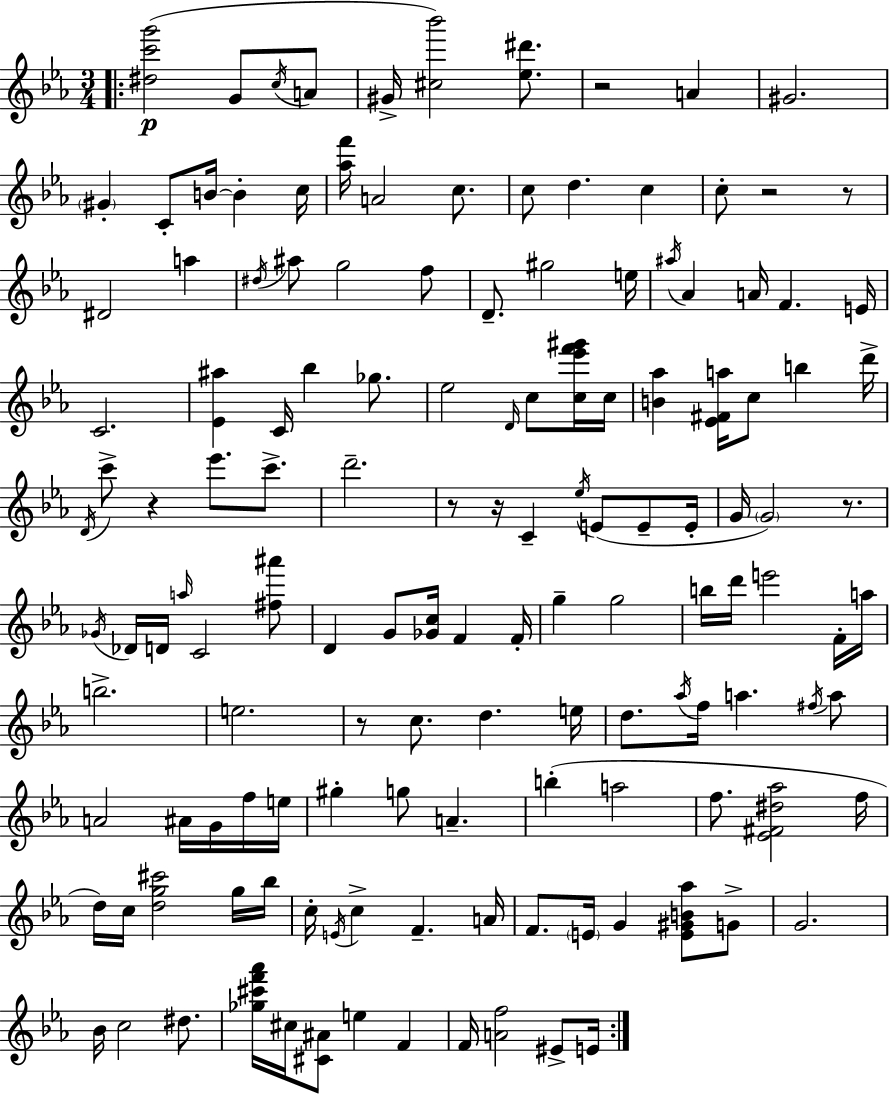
X:1
T:
M:3/4
L:1/8
K:Eb
|: (!p![^dc'g']4 G {/c/2} =A | !accent!^G/2 [^cb']4) [e^d']3/2 | z4 =A2 | ^G6 |
.^G2 .C =B/2- .=B2 c/2 | [af']/2 =A4 c3/2 | c d3 c2 | .c z4 z |
^D4 =a2 | {/^d/2} ^a g4 f | !tenuto!D3/2 ^g4 =e/2 | {/^a/2} _A2 =A/2 F3 =E/2 |
C6 | [E^a]2 C/2 b2 _g3/2 | e4 {D/2} c [ce'f'^g']/2 c/2 | [=Ba]2 [E^F=a]/2 c =b2 !accent!d'/2 |
{/D/2} !accent!c' z2 e'3/2 !accent!c'3/2 | !tenuto!d'6 | z z/2 !tenuto!C2 {/e/2} (=E !tenuto!=E .=E/2 | G/2 G4) z3/2 |
{/_G/2} _D/2 =D/2 {=a/2} C4 [^f^a'] | D2 G [_Gc]/2 F2 .F/2 | !tenuto!g2 g4 | =b/2 d'/2 =e'4 .F/2 =a/2 |
!accent!=b6 | =e6 | z c3/2 d3 =e/2 | d3/2 {/a/2} f/2 =a3 {/^f/2} =a |
=A4 ^A/2 G/2 f/2 =e/2 | .^g2 =g !tenuto!=A3 | (.=b2 =a4 | f3/2 [E^F^da]4 =f/2 |
d/2) c/2 [dg^c']4 g/2 b/2 | .c/2 {/=E/2} !accent!c2 !tenuto!F3 =A/2 | F3/2 =E/2 G2 [=E^G=Ba] !accent!=G | G6 |
B/2 c4 ^d3/2 | [_g^c'f'a']/2 ^c/2 [^C^A] =e2 F2 | F/2 [=Af]4 !accent!^E =E/2 :|